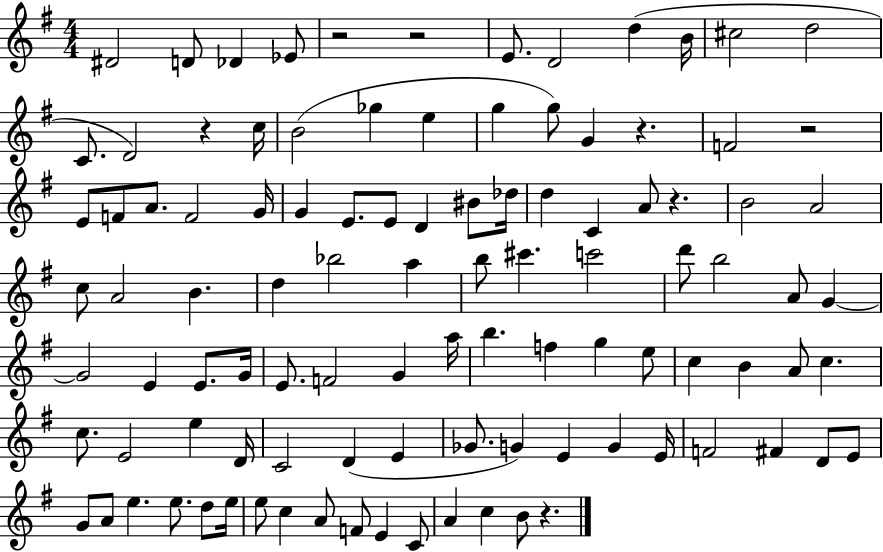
D#4/h D4/e Db4/q Eb4/e R/h R/h E4/e. D4/h D5/q B4/s C#5/h D5/h C4/e. D4/h R/q C5/s B4/h Gb5/q E5/q G5/q G5/e G4/q R/q. F4/h R/h E4/e F4/e A4/e. F4/h G4/s G4/q E4/e. E4/e D4/q B#4/e Db5/s D5/q C4/q A4/e R/q. B4/h A4/h C5/e A4/h B4/q. D5/q Bb5/h A5/q B5/e C#6/q. C6/h D6/e B5/h A4/e G4/q G4/h E4/q E4/e. G4/s E4/e. F4/h G4/q A5/s B5/q. F5/q G5/q E5/e C5/q B4/q A4/e C5/q. C5/e. E4/h E5/q D4/s C4/h D4/q E4/q Gb4/e. G4/q E4/q G4/q E4/s F4/h F#4/q D4/e E4/e G4/e A4/e E5/q. E5/e. D5/e E5/s E5/e C5/q A4/e F4/e E4/q C4/e A4/q C5/q B4/e R/q.